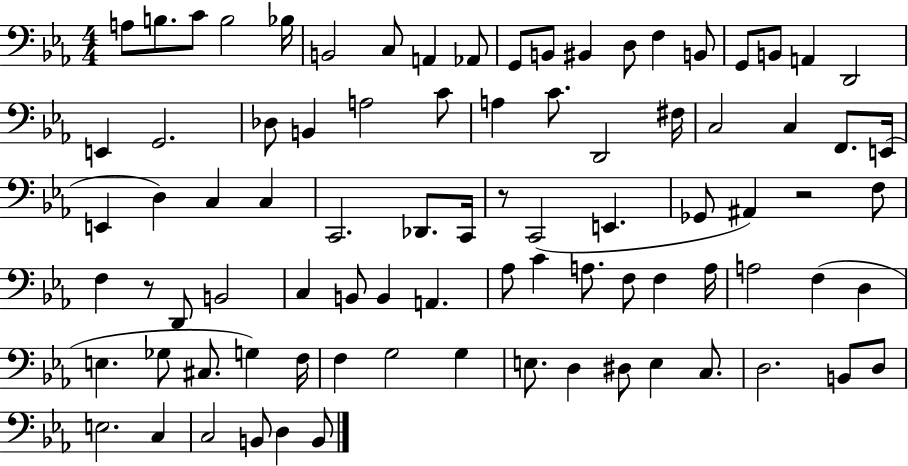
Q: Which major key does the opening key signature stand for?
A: Eb major